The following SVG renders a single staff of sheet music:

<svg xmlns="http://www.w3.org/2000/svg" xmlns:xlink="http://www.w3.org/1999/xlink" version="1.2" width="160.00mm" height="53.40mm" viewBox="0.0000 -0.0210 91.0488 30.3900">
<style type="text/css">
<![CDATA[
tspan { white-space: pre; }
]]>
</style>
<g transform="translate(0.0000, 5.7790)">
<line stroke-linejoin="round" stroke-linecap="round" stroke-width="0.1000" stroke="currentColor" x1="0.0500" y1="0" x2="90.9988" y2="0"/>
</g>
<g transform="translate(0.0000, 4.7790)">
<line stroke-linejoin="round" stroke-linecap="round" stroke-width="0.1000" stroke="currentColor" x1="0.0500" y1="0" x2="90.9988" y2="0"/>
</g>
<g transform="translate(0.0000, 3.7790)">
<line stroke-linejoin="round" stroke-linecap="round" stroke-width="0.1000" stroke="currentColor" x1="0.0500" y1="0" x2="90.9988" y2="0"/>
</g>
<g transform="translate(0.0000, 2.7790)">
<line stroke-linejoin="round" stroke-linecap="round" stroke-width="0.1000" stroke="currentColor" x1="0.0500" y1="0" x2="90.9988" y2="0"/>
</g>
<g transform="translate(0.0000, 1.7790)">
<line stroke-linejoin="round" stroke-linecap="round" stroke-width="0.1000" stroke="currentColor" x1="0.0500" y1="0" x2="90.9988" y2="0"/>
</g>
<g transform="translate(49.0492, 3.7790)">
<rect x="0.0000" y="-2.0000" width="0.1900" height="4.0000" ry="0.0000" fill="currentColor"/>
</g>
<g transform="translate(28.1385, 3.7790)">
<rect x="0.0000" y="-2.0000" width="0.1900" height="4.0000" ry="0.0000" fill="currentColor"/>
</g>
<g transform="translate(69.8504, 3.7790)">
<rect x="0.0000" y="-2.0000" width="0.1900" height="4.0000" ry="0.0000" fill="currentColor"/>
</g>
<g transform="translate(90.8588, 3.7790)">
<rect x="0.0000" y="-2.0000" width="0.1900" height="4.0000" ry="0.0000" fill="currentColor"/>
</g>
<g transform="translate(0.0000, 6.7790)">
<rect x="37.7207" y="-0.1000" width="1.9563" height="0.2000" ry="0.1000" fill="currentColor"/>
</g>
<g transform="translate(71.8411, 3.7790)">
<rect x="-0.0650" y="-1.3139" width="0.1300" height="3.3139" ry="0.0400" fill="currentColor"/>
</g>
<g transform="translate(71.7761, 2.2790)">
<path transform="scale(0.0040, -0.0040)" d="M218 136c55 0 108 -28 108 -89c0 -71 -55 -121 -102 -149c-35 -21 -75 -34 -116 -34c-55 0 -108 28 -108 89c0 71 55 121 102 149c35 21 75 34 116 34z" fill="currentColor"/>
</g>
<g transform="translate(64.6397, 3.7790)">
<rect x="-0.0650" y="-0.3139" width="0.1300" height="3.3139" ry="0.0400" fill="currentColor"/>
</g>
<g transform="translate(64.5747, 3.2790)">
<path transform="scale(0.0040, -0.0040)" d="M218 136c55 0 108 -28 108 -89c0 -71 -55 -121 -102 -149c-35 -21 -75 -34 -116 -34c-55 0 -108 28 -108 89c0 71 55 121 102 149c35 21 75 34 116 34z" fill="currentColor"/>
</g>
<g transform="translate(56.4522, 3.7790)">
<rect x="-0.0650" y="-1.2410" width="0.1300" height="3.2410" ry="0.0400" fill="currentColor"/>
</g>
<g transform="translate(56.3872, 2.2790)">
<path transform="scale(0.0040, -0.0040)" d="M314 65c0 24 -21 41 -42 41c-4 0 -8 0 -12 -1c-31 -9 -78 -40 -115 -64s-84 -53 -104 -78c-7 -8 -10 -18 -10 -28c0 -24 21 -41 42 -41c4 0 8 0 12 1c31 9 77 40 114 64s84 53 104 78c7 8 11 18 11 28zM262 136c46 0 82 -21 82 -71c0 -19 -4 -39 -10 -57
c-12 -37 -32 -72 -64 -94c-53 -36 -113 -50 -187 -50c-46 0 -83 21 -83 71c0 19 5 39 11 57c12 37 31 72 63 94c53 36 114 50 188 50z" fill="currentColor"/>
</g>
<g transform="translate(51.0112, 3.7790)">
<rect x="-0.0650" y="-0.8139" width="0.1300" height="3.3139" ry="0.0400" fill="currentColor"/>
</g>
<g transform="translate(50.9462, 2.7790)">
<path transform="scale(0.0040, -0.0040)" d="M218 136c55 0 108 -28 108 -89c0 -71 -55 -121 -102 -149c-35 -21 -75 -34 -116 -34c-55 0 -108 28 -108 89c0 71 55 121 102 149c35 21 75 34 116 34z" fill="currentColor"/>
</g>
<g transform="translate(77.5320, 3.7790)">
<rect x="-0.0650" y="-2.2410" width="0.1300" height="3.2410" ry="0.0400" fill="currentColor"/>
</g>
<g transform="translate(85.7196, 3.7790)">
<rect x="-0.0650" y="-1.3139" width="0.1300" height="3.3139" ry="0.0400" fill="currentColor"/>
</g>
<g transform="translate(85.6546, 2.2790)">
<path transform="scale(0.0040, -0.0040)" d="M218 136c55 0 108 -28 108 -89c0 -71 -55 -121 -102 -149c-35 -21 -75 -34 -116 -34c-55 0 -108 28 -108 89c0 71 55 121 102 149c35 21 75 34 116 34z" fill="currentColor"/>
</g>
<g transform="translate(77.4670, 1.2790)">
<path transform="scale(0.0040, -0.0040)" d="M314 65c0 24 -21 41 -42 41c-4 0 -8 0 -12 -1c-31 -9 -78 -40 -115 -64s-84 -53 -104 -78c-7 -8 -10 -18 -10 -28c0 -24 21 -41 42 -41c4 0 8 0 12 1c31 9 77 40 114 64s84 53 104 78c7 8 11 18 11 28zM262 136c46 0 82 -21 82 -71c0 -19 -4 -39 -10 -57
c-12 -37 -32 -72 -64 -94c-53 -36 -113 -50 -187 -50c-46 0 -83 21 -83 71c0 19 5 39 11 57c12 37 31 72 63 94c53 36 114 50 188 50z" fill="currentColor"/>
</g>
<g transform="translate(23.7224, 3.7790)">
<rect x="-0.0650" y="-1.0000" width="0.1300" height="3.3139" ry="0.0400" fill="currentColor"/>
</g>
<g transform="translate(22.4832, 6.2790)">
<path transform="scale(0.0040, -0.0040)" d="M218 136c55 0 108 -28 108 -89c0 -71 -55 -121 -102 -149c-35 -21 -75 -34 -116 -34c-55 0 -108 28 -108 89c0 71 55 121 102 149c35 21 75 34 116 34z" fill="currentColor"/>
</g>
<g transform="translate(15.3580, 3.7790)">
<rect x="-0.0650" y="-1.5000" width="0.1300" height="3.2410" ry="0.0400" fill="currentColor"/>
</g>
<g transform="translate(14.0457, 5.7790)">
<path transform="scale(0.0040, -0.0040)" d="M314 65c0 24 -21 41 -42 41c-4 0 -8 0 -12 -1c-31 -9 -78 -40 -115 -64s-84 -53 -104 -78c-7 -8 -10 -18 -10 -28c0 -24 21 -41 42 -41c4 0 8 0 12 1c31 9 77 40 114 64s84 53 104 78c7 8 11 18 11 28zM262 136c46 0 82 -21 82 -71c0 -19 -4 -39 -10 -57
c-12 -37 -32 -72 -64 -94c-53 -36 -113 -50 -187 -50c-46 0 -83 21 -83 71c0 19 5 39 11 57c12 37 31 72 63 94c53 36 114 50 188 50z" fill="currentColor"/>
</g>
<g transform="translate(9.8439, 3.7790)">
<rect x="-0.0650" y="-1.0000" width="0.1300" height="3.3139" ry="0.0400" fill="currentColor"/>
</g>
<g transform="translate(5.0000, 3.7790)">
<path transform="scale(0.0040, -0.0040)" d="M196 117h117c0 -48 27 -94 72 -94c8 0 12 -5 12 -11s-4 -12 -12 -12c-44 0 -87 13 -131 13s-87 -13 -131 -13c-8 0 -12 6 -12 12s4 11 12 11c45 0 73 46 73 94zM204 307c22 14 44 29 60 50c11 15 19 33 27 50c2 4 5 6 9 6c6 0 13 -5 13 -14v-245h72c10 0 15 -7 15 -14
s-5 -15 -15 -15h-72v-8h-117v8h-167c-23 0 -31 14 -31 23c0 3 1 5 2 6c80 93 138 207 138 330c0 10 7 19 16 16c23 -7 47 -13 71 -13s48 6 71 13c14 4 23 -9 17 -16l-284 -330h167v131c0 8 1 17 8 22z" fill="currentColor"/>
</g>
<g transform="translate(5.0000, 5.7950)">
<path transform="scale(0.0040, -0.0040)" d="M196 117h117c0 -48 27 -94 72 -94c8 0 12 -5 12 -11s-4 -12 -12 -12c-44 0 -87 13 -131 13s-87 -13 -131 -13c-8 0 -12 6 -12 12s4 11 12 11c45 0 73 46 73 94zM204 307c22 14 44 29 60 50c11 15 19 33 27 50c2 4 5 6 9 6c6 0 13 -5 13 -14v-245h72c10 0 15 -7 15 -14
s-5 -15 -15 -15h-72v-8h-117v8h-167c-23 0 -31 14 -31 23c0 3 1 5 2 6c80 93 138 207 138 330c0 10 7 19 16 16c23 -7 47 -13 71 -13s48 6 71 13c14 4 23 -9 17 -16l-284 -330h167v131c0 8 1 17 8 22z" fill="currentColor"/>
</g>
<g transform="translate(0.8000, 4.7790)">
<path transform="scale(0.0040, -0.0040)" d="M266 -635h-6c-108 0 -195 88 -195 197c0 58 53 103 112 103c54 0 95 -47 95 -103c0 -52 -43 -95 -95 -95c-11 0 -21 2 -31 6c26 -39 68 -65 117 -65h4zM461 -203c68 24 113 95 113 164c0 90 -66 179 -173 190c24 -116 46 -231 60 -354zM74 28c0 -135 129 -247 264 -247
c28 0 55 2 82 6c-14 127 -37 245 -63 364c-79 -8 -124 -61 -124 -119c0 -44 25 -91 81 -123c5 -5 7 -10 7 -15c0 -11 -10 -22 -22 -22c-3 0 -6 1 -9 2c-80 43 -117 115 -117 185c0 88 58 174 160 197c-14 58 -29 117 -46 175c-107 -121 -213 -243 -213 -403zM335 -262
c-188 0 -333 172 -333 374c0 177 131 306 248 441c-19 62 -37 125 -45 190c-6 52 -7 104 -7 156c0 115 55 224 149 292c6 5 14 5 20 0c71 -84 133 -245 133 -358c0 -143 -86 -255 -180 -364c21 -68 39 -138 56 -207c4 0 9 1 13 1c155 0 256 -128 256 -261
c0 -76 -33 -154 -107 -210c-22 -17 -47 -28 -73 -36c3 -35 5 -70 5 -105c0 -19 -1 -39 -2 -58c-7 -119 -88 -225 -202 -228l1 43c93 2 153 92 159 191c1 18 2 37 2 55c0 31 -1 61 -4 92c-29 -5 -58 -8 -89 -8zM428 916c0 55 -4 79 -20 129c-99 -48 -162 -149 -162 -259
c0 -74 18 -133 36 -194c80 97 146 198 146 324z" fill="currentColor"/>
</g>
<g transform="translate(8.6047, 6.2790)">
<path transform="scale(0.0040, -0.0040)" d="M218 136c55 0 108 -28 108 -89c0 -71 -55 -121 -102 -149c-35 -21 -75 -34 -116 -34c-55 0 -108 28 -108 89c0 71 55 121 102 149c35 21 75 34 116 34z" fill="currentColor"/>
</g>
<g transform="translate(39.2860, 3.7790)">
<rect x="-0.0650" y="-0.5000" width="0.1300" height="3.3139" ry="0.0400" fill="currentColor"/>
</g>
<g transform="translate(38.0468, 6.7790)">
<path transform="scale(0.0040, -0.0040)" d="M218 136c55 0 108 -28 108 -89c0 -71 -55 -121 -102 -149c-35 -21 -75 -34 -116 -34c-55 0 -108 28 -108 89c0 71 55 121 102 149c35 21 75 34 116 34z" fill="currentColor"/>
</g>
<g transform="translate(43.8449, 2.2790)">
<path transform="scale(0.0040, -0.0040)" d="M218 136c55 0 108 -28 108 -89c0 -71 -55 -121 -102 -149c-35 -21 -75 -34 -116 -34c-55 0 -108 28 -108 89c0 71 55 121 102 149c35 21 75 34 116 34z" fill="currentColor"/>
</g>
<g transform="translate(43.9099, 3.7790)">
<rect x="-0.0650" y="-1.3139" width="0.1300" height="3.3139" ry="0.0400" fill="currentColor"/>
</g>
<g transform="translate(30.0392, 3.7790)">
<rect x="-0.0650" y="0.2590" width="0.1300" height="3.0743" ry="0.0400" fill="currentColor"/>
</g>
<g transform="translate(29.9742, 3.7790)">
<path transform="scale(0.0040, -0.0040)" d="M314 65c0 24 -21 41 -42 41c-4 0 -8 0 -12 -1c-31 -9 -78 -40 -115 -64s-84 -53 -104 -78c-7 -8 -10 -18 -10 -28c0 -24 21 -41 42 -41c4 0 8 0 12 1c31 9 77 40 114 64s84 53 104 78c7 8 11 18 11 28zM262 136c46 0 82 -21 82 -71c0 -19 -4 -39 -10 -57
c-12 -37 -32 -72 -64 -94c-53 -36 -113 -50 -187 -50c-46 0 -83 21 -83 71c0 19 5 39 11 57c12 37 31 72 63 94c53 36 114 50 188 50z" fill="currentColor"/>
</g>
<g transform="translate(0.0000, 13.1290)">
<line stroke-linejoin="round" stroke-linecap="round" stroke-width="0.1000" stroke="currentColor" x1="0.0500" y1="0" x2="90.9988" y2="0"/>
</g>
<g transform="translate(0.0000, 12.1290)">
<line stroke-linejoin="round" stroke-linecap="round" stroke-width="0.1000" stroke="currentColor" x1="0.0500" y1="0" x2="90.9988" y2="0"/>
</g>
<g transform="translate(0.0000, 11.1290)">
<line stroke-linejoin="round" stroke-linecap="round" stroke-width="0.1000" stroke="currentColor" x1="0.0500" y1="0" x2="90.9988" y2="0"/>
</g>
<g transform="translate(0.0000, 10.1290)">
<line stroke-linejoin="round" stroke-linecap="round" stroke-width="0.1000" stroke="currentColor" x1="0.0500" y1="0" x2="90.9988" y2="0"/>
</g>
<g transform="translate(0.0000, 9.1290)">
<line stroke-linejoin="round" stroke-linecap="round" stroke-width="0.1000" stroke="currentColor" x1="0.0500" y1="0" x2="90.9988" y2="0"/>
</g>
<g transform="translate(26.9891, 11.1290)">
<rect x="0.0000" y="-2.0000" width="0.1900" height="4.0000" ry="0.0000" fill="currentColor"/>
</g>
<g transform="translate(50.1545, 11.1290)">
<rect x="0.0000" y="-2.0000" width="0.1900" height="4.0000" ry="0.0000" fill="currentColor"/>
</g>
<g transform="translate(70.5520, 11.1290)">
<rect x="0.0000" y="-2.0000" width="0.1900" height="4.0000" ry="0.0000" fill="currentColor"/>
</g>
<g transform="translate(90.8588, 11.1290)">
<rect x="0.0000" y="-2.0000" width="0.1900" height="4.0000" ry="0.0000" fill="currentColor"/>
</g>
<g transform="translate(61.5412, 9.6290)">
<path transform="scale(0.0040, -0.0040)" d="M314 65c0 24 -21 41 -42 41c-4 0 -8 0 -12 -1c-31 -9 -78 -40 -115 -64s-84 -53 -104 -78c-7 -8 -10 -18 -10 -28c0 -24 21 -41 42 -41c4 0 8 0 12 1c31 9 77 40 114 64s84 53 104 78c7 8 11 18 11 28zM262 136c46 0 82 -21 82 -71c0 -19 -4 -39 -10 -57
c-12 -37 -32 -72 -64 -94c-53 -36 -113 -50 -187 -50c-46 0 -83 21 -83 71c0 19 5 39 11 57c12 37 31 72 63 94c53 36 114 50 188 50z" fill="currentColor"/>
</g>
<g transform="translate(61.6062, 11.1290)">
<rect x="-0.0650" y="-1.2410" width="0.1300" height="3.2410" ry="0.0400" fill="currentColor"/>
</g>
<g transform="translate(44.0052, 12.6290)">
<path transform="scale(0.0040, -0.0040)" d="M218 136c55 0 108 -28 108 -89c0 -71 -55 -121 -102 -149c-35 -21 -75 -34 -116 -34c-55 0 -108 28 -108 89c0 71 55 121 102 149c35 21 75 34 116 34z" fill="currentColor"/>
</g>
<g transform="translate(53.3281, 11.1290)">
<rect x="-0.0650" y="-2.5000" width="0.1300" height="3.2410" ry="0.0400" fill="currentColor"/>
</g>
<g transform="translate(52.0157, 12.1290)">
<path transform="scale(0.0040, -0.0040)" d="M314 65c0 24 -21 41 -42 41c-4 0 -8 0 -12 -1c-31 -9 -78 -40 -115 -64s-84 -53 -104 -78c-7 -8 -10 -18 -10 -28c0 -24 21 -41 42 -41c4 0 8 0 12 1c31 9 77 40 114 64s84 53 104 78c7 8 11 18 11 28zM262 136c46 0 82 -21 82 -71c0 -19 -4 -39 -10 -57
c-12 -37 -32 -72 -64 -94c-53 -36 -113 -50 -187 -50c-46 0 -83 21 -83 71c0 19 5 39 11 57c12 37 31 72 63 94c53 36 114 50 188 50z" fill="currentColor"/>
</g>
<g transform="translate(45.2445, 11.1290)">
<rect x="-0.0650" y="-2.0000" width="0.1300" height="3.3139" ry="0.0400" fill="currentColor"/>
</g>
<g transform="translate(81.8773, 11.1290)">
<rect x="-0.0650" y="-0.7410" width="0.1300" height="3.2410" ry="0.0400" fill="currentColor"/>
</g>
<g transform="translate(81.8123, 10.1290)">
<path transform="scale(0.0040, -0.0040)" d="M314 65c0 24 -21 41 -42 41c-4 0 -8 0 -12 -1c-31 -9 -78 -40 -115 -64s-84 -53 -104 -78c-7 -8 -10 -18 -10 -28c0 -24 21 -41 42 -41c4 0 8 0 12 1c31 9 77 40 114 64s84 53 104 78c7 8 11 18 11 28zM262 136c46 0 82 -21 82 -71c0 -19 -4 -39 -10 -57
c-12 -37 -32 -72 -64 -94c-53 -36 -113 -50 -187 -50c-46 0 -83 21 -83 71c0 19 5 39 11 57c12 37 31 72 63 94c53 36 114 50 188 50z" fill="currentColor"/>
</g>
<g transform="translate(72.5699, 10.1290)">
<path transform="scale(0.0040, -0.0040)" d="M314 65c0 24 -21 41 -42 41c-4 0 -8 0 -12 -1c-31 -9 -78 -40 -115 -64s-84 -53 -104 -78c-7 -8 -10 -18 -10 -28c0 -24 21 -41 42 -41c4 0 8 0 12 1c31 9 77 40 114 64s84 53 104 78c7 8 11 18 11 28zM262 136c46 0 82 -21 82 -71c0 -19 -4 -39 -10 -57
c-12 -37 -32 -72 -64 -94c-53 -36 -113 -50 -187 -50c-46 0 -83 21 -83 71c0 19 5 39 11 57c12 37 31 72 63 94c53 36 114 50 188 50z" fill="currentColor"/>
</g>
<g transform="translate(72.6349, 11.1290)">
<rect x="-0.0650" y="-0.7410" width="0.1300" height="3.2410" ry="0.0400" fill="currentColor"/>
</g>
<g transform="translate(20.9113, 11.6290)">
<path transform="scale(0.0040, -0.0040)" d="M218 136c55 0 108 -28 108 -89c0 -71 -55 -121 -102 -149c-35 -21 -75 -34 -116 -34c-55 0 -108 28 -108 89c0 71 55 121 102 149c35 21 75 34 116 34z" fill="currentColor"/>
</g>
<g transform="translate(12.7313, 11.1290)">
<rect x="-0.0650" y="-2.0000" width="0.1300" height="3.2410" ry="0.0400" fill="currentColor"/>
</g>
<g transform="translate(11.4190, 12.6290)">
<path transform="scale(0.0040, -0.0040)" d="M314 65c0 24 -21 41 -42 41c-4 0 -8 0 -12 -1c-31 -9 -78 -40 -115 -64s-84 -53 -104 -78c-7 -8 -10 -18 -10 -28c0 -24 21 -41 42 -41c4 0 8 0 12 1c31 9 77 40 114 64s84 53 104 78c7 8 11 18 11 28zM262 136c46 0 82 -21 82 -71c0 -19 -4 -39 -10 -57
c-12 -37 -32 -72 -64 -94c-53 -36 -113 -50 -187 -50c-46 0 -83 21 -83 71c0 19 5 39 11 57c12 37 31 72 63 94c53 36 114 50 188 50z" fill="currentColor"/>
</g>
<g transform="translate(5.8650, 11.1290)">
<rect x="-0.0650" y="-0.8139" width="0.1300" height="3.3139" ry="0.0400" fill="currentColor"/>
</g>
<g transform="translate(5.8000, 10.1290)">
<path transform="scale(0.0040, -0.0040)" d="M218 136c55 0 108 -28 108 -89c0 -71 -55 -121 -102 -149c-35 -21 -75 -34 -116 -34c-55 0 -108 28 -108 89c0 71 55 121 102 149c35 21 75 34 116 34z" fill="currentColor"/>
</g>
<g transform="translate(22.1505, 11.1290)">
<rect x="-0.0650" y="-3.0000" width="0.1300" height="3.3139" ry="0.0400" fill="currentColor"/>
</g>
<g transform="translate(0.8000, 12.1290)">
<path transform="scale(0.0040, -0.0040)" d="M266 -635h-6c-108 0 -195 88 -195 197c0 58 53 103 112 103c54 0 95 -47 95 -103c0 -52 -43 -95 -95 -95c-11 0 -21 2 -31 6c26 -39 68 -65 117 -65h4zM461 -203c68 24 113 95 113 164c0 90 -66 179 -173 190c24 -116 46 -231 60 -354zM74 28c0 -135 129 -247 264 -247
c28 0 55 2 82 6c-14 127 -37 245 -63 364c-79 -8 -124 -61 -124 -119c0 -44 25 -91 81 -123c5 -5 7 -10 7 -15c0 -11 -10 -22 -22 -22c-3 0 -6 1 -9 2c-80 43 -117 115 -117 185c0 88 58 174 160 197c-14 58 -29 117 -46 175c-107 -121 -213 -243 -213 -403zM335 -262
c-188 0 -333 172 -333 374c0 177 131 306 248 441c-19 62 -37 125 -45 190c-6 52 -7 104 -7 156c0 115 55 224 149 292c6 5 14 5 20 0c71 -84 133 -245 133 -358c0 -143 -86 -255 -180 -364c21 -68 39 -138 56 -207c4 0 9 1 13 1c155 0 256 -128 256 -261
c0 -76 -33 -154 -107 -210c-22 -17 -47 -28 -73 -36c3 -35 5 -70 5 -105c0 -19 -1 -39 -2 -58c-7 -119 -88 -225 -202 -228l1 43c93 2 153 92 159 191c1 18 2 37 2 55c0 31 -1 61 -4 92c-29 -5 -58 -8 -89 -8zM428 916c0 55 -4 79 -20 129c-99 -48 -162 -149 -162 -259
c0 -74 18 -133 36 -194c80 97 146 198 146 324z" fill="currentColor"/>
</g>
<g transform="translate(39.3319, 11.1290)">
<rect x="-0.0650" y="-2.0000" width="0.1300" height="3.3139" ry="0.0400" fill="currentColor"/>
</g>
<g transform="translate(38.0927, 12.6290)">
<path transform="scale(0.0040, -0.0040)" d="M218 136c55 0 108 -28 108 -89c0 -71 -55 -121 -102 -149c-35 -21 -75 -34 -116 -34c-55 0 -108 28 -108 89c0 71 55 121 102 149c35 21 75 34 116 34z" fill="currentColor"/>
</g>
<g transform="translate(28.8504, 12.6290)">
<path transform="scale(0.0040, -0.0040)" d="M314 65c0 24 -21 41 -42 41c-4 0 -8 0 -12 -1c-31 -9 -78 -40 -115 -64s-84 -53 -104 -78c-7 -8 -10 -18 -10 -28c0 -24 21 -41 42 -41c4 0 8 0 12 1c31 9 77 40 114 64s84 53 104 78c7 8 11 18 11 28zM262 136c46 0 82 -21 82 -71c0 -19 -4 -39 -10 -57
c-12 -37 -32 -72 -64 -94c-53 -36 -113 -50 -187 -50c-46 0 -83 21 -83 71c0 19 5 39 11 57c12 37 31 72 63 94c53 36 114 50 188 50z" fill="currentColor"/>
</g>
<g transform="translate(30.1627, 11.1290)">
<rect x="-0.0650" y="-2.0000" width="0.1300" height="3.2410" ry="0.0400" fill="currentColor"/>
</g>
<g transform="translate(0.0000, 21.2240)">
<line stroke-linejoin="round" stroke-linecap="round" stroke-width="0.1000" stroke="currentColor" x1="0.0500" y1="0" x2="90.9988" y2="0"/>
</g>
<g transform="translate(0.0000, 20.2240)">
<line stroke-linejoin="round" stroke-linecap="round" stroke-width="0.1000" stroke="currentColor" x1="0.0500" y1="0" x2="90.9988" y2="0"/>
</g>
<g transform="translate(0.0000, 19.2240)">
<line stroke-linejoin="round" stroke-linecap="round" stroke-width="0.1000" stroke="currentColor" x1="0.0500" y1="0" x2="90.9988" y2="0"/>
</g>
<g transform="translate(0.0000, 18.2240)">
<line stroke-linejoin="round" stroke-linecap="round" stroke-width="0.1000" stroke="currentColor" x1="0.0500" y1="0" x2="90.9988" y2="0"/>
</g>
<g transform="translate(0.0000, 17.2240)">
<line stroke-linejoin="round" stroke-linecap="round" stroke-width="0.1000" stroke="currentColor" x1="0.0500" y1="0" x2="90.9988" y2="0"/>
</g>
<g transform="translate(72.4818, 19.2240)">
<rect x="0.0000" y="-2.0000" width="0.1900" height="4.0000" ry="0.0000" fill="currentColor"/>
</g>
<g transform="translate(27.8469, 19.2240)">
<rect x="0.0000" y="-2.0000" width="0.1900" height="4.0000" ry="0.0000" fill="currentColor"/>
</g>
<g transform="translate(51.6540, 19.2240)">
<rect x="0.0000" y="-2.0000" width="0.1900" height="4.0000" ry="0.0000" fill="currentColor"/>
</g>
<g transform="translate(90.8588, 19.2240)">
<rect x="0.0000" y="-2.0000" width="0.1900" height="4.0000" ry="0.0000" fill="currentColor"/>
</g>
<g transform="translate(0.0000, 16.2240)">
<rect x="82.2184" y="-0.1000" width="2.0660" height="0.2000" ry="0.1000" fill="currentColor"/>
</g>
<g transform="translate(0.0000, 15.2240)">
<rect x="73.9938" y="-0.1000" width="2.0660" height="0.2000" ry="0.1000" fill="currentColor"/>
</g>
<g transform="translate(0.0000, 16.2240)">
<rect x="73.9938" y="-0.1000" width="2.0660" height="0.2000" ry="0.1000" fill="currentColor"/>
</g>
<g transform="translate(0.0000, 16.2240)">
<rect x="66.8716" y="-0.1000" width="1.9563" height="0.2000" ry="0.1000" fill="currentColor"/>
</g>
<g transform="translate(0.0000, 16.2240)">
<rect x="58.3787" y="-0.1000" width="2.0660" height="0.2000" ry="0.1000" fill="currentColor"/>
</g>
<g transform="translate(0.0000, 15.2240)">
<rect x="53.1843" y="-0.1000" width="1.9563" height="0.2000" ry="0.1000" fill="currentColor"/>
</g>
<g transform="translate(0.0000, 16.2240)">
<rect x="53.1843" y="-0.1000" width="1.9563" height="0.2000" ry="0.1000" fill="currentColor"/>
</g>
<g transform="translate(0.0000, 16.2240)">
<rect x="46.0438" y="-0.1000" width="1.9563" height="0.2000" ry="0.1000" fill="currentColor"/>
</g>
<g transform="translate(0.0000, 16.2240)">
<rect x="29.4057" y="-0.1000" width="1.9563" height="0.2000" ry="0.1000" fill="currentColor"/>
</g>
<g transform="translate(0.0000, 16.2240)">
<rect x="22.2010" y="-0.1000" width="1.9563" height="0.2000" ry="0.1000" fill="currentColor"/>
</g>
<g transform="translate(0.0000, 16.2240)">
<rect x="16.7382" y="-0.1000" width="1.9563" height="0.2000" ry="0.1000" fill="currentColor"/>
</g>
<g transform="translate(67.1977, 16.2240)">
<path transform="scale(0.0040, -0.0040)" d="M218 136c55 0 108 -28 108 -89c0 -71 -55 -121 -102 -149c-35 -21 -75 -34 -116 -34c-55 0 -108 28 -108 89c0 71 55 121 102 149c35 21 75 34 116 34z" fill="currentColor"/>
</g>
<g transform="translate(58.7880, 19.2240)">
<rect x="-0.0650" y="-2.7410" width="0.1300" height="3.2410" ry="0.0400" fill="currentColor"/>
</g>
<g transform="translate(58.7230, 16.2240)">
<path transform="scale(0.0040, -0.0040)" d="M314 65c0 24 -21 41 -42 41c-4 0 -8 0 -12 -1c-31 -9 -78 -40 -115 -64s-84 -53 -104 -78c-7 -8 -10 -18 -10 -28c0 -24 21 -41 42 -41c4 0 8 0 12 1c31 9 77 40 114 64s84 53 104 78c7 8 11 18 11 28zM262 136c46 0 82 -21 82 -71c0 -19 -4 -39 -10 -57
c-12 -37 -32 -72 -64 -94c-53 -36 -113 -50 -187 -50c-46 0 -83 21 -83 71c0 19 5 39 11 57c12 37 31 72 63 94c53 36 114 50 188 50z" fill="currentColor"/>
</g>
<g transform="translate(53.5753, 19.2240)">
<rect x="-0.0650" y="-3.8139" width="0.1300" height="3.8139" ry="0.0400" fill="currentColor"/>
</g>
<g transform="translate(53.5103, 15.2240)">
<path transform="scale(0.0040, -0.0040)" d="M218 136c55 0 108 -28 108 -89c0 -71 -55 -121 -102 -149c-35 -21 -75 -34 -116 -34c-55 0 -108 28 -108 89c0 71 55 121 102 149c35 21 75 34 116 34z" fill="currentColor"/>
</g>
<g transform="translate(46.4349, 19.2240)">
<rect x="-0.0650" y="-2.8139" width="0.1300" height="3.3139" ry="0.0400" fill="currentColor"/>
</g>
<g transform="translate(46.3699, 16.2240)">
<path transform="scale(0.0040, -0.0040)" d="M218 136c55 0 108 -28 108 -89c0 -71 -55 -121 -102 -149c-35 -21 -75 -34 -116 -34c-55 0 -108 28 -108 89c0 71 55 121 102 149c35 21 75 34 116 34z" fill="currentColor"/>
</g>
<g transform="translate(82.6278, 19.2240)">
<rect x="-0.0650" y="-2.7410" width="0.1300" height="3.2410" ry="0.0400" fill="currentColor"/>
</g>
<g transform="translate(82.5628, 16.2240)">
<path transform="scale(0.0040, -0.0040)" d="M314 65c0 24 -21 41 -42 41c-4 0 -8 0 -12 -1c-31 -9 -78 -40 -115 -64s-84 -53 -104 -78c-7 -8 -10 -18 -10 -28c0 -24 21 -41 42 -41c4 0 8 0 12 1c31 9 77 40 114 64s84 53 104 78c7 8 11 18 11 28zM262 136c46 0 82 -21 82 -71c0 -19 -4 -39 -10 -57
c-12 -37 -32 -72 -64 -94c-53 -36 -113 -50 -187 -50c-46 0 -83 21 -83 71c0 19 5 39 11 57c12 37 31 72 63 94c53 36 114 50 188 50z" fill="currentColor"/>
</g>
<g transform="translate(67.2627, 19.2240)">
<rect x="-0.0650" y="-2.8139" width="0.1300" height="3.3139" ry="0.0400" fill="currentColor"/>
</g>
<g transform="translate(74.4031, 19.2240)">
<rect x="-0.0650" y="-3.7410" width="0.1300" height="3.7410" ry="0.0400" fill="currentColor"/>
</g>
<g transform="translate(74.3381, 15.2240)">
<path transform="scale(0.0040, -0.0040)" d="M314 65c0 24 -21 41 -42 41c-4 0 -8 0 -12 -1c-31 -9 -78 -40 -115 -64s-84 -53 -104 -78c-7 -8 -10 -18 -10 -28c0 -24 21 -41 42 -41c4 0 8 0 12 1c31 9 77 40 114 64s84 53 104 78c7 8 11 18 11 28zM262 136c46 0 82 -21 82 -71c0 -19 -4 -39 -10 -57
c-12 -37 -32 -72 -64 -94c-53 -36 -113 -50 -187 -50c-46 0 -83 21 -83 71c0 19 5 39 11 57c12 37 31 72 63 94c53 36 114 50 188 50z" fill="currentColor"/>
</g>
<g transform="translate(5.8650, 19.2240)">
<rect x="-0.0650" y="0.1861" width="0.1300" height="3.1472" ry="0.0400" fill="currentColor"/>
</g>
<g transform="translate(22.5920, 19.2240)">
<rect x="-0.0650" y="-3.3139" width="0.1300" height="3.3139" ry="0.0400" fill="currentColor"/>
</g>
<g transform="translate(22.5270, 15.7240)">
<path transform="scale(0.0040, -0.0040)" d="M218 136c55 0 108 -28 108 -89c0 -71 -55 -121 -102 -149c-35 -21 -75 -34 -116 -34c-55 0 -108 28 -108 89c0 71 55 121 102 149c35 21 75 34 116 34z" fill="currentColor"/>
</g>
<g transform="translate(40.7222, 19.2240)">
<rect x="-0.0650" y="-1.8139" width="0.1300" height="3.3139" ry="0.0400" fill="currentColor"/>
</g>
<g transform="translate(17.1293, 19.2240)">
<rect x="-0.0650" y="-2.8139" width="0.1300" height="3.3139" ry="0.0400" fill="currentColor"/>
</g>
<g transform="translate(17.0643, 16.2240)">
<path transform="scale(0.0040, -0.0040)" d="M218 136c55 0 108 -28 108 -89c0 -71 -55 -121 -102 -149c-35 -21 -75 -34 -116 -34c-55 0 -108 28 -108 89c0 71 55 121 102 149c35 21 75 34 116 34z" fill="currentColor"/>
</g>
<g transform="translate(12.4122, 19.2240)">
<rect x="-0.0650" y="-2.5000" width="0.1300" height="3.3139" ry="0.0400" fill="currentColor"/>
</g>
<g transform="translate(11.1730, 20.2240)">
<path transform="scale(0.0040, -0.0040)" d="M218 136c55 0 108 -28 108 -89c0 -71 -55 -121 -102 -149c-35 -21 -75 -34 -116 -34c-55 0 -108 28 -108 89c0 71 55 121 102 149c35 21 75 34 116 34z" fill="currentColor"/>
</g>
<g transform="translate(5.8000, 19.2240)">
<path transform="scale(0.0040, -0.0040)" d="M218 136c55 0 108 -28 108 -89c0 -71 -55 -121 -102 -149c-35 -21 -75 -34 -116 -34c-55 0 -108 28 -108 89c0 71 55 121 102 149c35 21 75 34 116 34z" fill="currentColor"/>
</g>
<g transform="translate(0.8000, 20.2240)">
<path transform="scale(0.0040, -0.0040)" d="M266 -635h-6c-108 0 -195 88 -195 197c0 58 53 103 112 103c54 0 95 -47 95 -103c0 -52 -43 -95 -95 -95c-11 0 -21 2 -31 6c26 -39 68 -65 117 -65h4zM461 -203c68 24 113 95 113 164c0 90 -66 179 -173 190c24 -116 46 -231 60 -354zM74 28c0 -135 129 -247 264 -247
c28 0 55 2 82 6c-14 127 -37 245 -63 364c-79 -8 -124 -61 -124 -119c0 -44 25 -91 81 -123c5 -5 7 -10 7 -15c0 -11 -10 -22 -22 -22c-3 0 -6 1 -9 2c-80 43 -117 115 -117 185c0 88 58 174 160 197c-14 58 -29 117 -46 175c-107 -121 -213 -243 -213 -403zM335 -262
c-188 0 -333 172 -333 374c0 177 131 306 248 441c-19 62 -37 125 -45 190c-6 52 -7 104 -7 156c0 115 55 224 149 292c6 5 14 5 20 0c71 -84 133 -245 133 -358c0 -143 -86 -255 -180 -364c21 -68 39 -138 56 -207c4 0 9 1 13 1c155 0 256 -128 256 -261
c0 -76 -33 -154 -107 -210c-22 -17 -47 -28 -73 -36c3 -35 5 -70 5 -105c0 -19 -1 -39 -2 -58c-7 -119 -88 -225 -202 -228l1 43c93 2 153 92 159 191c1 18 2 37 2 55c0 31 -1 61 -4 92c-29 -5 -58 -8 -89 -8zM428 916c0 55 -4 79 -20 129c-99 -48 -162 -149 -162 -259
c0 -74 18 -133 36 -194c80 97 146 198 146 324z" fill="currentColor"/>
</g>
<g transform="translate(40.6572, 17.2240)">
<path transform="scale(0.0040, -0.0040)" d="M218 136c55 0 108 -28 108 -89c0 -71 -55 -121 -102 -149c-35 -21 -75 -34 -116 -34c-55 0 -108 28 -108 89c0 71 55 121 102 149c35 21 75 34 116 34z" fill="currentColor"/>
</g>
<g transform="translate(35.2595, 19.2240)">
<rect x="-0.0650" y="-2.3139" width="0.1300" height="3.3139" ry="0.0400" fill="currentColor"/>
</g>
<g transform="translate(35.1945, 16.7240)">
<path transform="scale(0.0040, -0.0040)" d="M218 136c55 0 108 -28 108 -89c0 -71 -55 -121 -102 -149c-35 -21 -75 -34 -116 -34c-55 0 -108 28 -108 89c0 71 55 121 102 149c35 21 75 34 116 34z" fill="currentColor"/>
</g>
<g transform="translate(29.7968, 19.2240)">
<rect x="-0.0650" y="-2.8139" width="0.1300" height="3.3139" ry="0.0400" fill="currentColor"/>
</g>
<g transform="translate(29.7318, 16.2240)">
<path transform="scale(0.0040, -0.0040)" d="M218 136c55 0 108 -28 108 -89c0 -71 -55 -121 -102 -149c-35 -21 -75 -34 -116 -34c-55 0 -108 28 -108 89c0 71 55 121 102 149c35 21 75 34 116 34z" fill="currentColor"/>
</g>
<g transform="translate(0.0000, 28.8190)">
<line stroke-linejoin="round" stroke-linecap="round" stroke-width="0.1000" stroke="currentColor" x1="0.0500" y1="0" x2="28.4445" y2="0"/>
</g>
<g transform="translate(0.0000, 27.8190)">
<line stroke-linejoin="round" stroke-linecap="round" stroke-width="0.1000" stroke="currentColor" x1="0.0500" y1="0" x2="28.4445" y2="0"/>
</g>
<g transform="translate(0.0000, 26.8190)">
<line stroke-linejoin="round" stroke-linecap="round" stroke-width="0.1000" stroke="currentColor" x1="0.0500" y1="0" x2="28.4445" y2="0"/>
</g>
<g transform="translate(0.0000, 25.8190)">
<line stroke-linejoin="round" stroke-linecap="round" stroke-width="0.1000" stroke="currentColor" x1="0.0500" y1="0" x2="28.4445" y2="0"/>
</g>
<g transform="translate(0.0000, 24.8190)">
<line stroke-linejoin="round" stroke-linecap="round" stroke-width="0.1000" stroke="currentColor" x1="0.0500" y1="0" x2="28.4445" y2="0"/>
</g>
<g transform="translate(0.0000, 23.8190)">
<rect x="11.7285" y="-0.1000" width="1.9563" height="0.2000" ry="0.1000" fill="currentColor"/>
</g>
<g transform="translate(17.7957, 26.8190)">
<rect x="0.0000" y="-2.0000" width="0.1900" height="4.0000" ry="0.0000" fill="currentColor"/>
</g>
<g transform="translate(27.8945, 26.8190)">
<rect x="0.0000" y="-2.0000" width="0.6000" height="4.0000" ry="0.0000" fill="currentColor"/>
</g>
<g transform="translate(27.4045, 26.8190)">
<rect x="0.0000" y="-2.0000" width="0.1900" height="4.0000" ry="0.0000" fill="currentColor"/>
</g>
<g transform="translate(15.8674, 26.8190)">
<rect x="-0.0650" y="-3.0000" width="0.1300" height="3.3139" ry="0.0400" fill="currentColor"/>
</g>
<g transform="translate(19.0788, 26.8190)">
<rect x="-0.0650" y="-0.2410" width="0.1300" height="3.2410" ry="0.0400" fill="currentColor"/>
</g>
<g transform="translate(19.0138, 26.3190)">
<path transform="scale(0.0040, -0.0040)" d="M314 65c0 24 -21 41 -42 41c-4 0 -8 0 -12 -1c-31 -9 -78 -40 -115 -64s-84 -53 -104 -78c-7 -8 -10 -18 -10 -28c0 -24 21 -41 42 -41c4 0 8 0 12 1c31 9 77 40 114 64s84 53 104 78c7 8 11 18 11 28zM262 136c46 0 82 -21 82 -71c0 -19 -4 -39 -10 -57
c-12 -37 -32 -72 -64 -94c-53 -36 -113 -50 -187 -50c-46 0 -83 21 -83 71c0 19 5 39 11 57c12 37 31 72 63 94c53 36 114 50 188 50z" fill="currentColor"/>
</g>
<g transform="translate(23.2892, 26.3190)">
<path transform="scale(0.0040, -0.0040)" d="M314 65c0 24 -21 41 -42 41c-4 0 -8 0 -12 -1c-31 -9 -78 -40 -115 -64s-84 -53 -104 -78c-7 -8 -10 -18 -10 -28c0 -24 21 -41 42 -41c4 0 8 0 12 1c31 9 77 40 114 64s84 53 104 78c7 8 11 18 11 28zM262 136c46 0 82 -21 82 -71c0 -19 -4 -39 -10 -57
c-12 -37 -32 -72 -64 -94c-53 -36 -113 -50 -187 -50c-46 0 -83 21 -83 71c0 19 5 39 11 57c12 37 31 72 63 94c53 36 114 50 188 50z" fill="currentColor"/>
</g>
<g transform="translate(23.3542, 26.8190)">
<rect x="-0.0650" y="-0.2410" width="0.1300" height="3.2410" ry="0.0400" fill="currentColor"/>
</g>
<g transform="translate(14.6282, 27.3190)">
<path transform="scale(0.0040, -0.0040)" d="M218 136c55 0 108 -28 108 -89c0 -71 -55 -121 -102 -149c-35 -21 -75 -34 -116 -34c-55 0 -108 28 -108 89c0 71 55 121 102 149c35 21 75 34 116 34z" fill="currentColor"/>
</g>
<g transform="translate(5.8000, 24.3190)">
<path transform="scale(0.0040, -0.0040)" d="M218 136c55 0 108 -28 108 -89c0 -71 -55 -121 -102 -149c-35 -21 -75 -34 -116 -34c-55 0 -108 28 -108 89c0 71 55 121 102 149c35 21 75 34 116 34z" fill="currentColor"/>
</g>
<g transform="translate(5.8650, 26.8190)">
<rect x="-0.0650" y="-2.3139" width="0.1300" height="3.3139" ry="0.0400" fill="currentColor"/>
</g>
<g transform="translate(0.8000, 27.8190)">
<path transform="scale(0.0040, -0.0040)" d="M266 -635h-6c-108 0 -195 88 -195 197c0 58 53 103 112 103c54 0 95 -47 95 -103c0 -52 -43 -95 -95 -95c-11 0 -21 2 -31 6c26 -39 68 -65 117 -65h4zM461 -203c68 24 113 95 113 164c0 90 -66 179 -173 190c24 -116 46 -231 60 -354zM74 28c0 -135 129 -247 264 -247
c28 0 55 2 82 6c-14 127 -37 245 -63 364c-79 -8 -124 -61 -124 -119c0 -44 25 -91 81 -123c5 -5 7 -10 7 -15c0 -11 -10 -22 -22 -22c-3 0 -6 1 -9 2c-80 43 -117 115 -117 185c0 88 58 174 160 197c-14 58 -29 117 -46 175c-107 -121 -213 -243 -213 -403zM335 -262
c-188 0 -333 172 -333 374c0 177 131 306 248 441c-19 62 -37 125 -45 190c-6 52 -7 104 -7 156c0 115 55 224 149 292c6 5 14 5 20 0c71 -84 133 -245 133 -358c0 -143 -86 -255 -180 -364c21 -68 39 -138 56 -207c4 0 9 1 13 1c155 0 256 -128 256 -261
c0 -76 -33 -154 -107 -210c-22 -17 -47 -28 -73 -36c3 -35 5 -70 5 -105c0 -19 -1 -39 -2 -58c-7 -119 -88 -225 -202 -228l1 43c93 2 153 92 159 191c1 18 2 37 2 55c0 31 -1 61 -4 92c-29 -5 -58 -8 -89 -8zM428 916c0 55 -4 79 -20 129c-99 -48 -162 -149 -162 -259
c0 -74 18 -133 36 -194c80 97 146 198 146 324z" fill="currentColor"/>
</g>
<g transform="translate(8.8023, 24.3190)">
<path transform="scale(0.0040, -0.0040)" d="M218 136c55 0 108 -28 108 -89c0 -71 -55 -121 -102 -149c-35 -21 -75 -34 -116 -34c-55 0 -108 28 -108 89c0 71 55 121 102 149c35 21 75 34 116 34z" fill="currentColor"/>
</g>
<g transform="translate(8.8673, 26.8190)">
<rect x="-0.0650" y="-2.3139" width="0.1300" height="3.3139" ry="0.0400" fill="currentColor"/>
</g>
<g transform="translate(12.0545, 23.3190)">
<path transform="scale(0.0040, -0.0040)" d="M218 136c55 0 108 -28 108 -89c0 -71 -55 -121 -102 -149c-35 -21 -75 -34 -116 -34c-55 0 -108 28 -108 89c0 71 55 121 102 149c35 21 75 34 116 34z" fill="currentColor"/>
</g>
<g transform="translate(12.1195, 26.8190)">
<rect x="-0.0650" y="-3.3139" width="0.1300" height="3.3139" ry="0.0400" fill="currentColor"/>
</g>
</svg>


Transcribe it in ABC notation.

X:1
T:
M:4/4
L:1/8
K:C
D2 E4 D2 | B4 C2 e2 | d2 e4 c2 | e2 g4 e2 |
d2 F4 A2 | F4 F2 F2 | G4 e4 | d4 d4 |
B2 G2 a2 b2 | a2 g2 f2 a2 | c'2 a4 a2 | c'4 a4 |
g2 g2 b2 A2 | c4 c4 |]